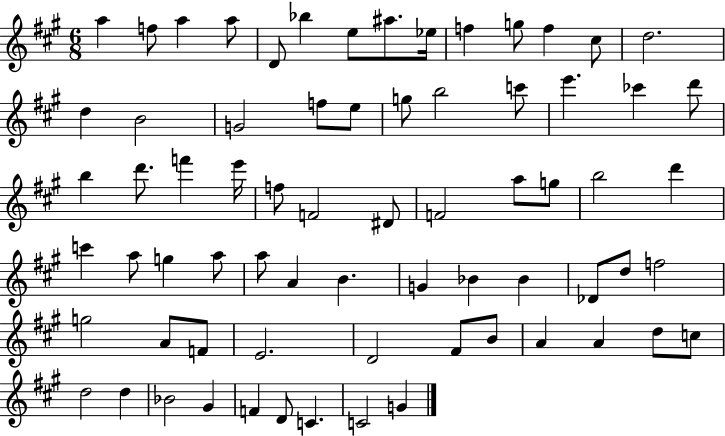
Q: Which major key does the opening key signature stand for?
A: A major